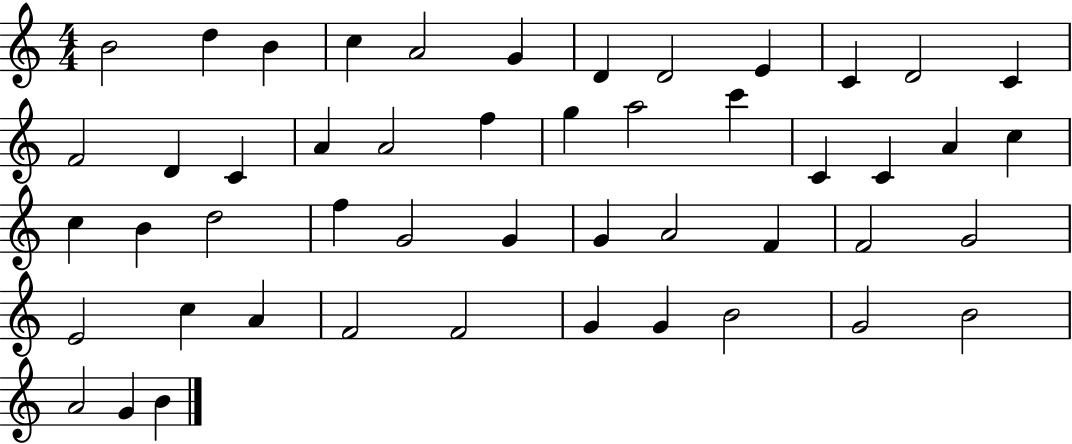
B4/h D5/q B4/q C5/q A4/h G4/q D4/q D4/h E4/q C4/q D4/h C4/q F4/h D4/q C4/q A4/q A4/h F5/q G5/q A5/h C6/q C4/q C4/q A4/q C5/q C5/q B4/q D5/h F5/q G4/h G4/q G4/q A4/h F4/q F4/h G4/h E4/h C5/q A4/q F4/h F4/h G4/q G4/q B4/h G4/h B4/h A4/h G4/q B4/q